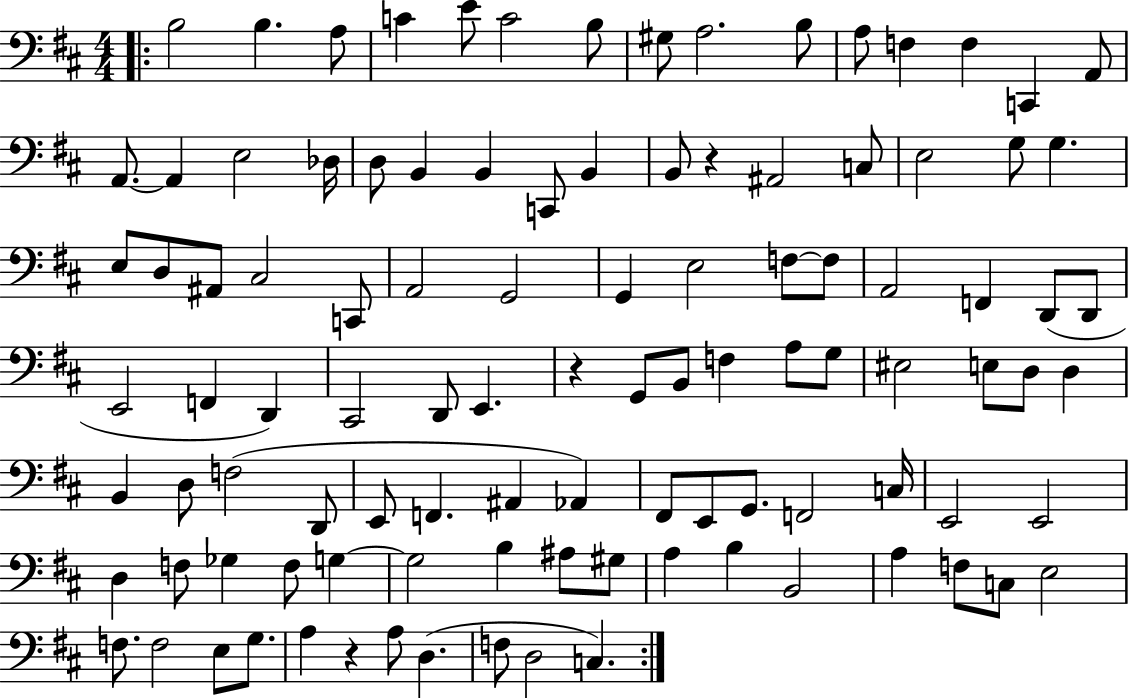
B3/h B3/q. A3/e C4/q E4/e C4/h B3/e G#3/e A3/h. B3/e A3/e F3/q F3/q C2/q A2/e A2/e. A2/q E3/h Db3/s D3/e B2/q B2/q C2/e B2/q B2/e R/q A#2/h C3/e E3/h G3/e G3/q. E3/e D3/e A#2/e C#3/h C2/e A2/h G2/h G2/q E3/h F3/e F3/e A2/h F2/q D2/e D2/e E2/h F2/q D2/q C#2/h D2/e E2/q. R/q G2/e B2/e F3/q A3/e G3/e E#3/h E3/e D3/e D3/q B2/q D3/e F3/h D2/e E2/e F2/q. A#2/q Ab2/q F#2/e E2/e G2/e. F2/h C3/s E2/h E2/h D3/q F3/e Gb3/q F3/e G3/q G3/h B3/q A#3/e G#3/e A3/q B3/q B2/h A3/q F3/e C3/e E3/h F3/e. F3/h E3/e G3/e. A3/q R/q A3/e D3/q. F3/e D3/h C3/q.